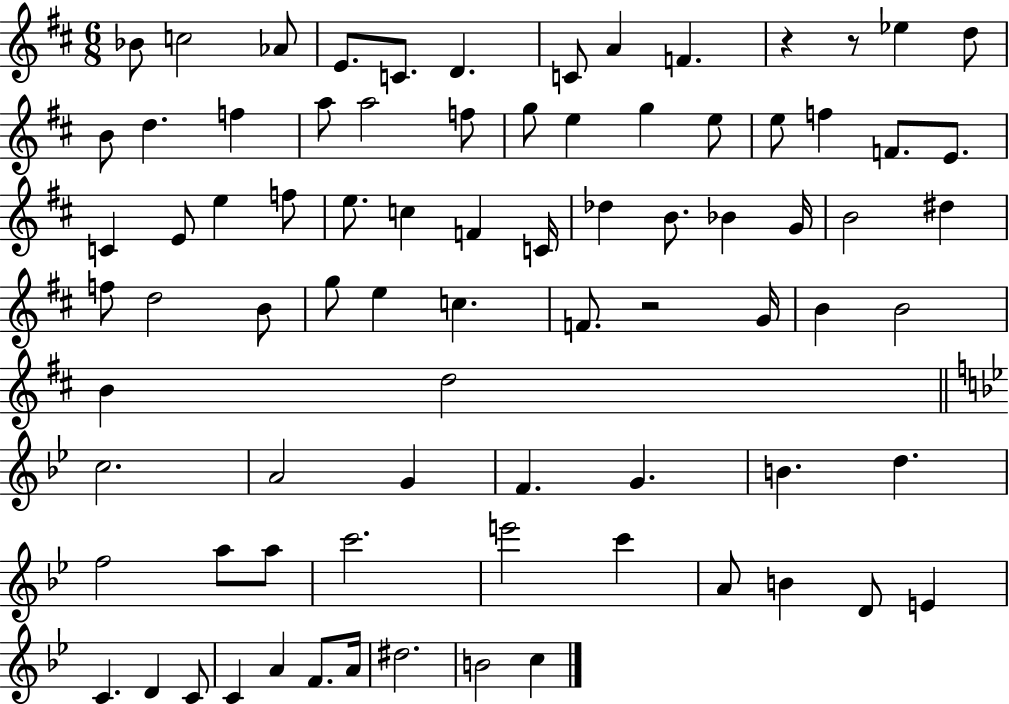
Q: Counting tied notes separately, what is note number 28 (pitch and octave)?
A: E5